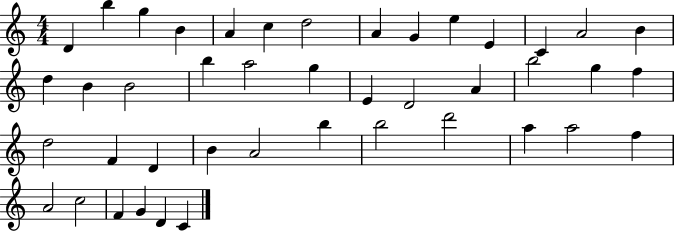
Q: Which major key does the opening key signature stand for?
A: C major